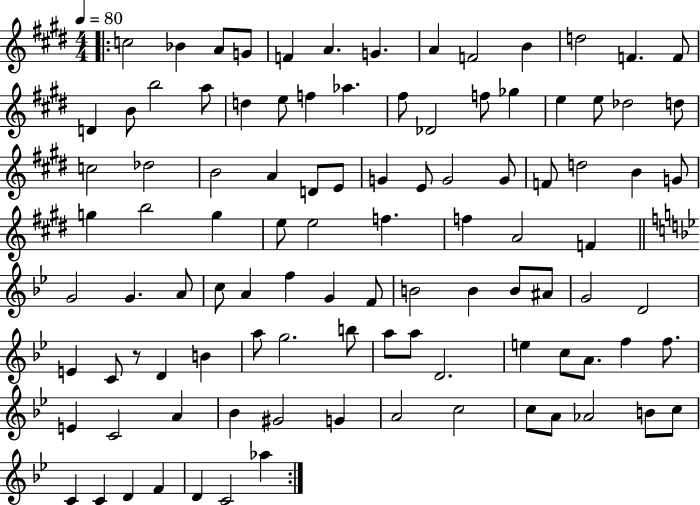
C5/h Bb4/q A4/e G4/e F4/q A4/q. G4/q. A4/q F4/h B4/q D5/h F4/q. F4/e D4/q B4/e B5/h A5/e D5/q E5/e F5/q Ab5/q. F#5/e Db4/h F5/e Gb5/q E5/q E5/e Db5/h D5/e C5/h Db5/h B4/h A4/q D4/e E4/e G4/q E4/e G4/h G4/e F4/e D5/h B4/q G4/e G5/q B5/h G5/q E5/e E5/h F5/q. F5/q A4/h F4/q G4/h G4/q. A4/e C5/e A4/q F5/q G4/q F4/e B4/h B4/q B4/e A#4/e G4/h D4/h E4/q C4/e R/e D4/q B4/q A5/e G5/h. B5/e A5/e A5/e D4/h. E5/q C5/e A4/e. F5/q F5/e. E4/q C4/h A4/q Bb4/q G#4/h G4/q A4/h C5/h C5/e A4/e Ab4/h B4/e C5/e C4/q C4/q D4/q F4/q D4/q C4/h Ab5/q